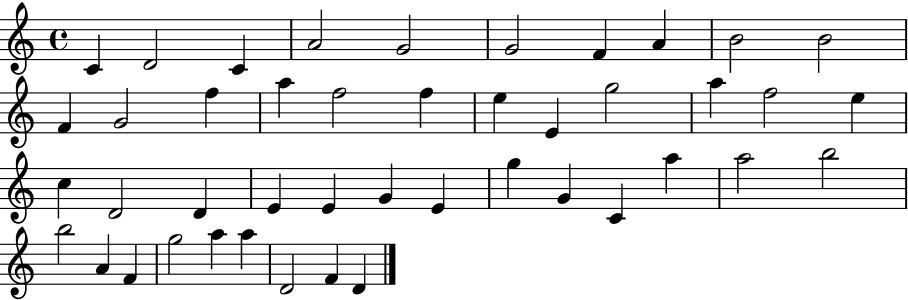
{
  \clef treble
  \time 4/4
  \defaultTimeSignature
  \key c \major
  c'4 d'2 c'4 | a'2 g'2 | g'2 f'4 a'4 | b'2 b'2 | \break f'4 g'2 f''4 | a''4 f''2 f''4 | e''4 e'4 g''2 | a''4 f''2 e''4 | \break c''4 d'2 d'4 | e'4 e'4 g'4 e'4 | g''4 g'4 c'4 a''4 | a''2 b''2 | \break b''2 a'4 f'4 | g''2 a''4 a''4 | d'2 f'4 d'4 | \bar "|."
}